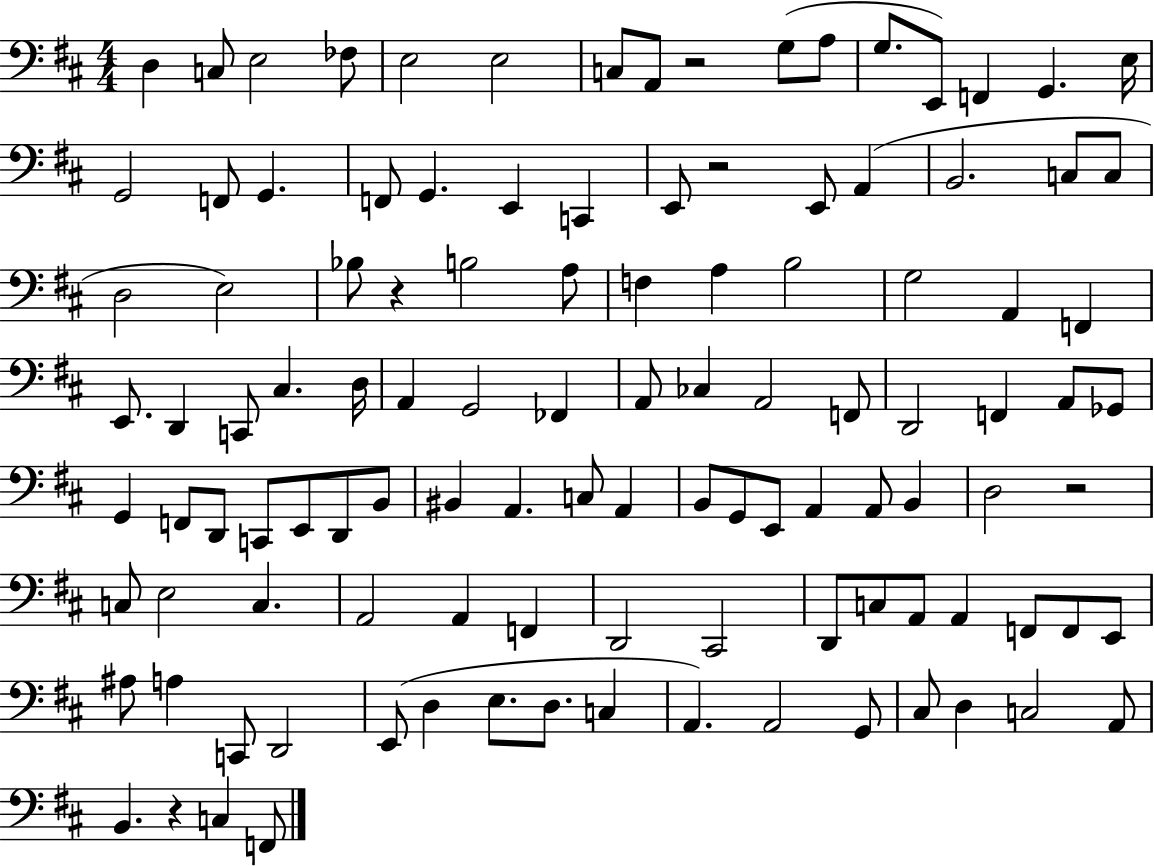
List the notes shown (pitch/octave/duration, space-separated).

D3/q C3/e E3/h Fb3/e E3/h E3/h C3/e A2/e R/h G3/e A3/e G3/e. E2/e F2/q G2/q. E3/s G2/h F2/e G2/q. F2/e G2/q. E2/q C2/q E2/e R/h E2/e A2/q B2/h. C3/e C3/e D3/h E3/h Bb3/e R/q B3/h A3/e F3/q A3/q B3/h G3/h A2/q F2/q E2/e. D2/q C2/e C#3/q. D3/s A2/q G2/h Fb2/q A2/e Cb3/q A2/h F2/e D2/h F2/q A2/e Gb2/e G2/q F2/e D2/e C2/e E2/e D2/e B2/e B#2/q A2/q. C3/e A2/q B2/e G2/e E2/e A2/q A2/e B2/q D3/h R/h C3/e E3/h C3/q. A2/h A2/q F2/q D2/h C#2/h D2/e C3/e A2/e A2/q F2/e F2/e E2/e A#3/e A3/q C2/e D2/h E2/e D3/q E3/e. D3/e. C3/q A2/q. A2/h G2/e C#3/e D3/q C3/h A2/e B2/q. R/q C3/q F2/e